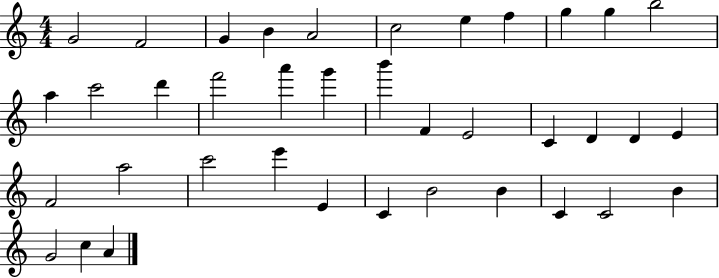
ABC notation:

X:1
T:
M:4/4
L:1/8
K:C
G4 F4 | G2 B2 A4 | c4 e2 f2 | g2 g2 b4 |
a2 c'4 d'2 | f'4 a'2 g'2 | b'2 F2 E4 | C2 D2 D2 E2 |
F4 a4 | c'4 e'2 E2 | C2 B4 B2 | C2 C4 B2 |
G4 c2 A2 |]